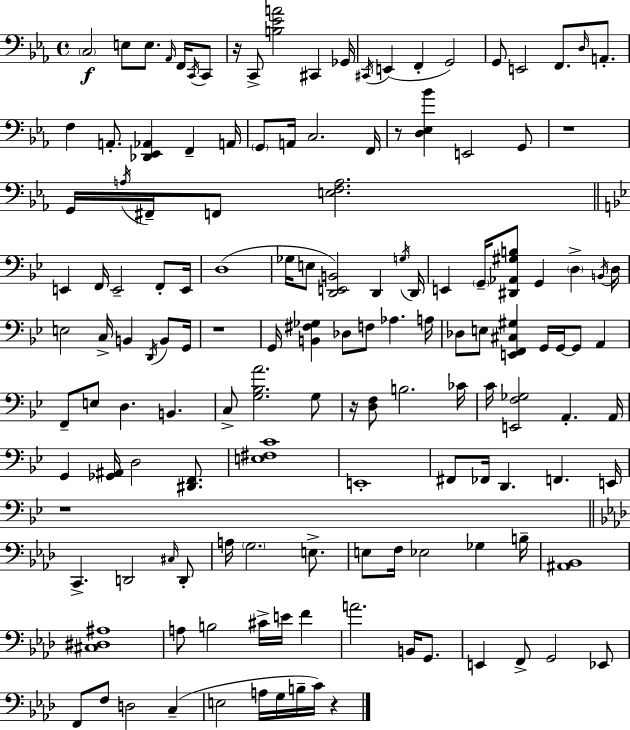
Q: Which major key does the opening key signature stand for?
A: Eb major